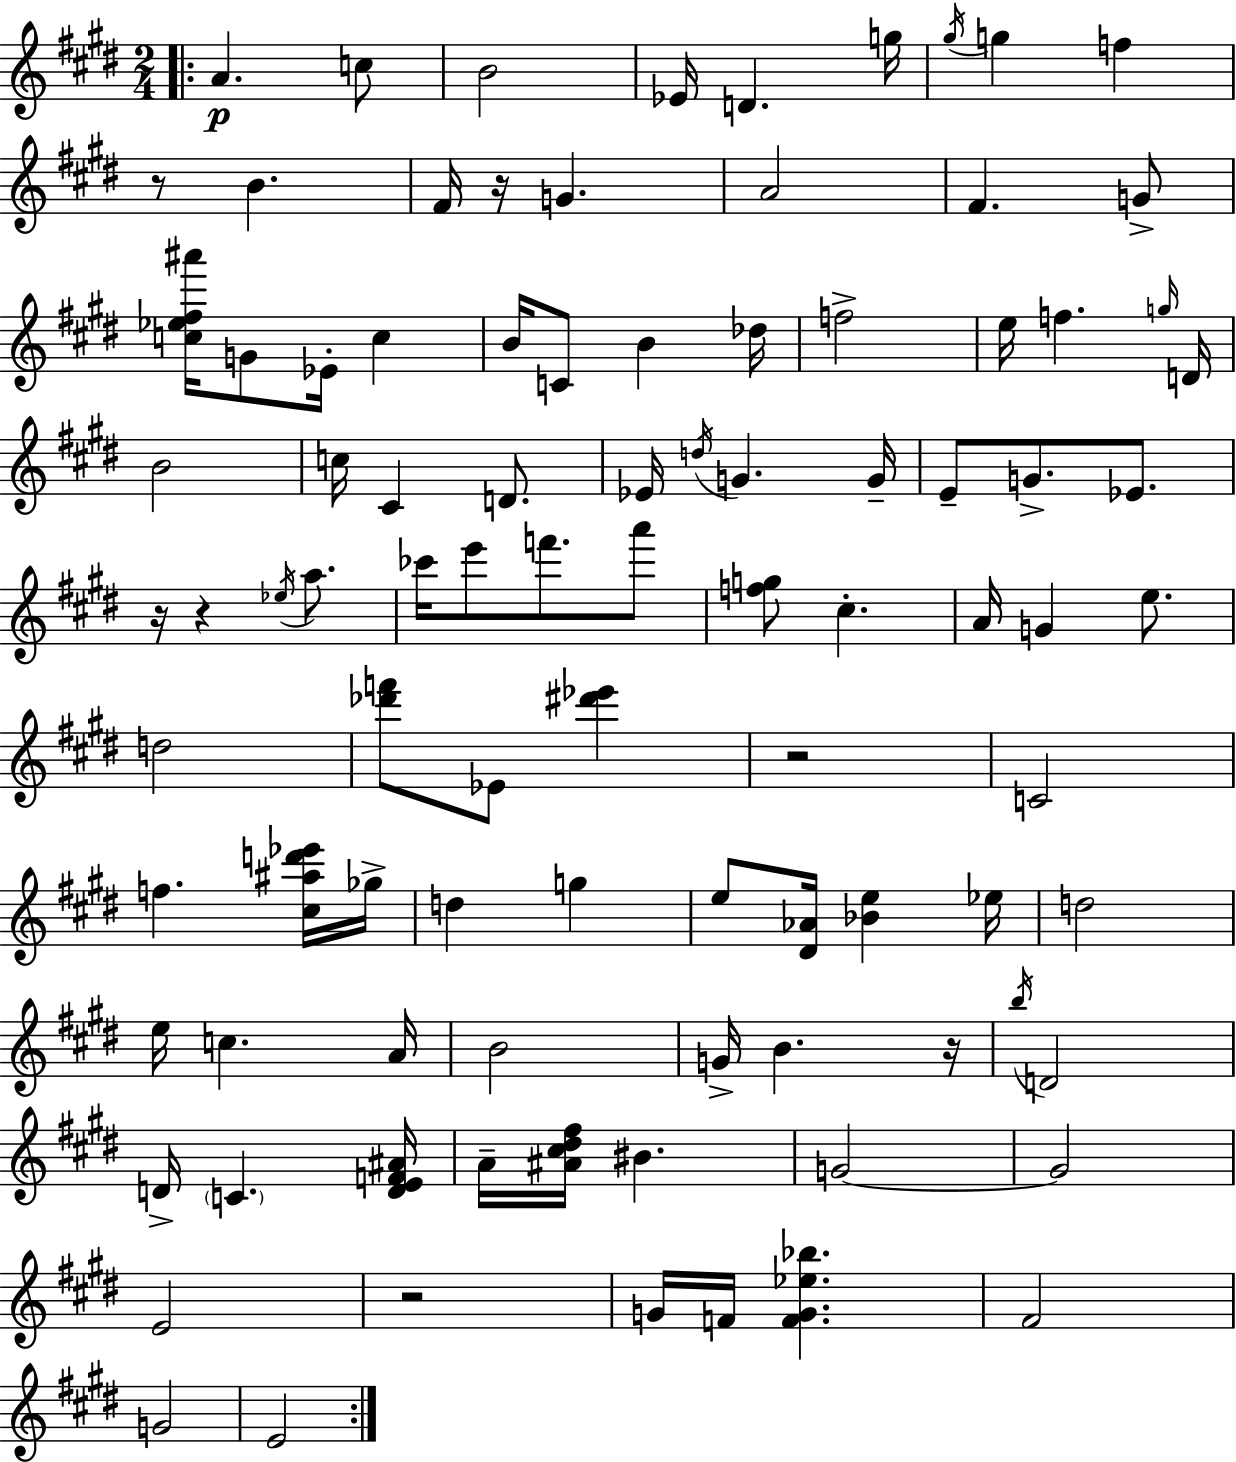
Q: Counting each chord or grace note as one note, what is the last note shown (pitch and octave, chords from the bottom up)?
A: E4